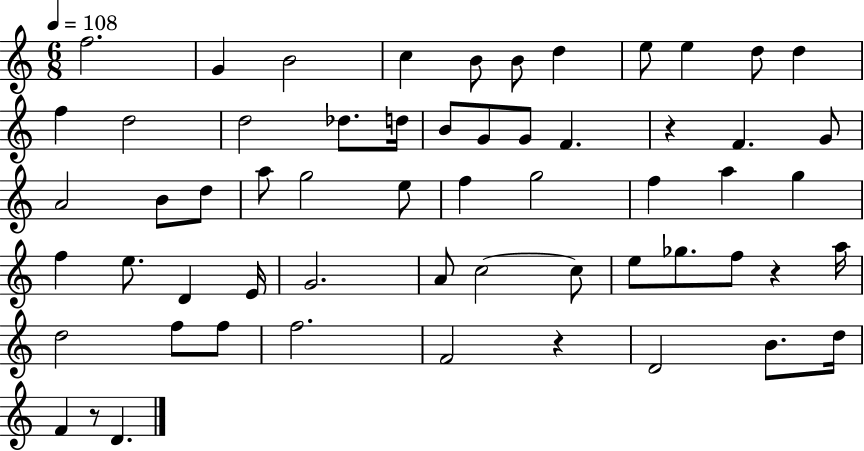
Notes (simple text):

F5/h. G4/q B4/h C5/q B4/e B4/e D5/q E5/e E5/q D5/e D5/q F5/q D5/h D5/h Db5/e. D5/s B4/e G4/e G4/e F4/q. R/q F4/q. G4/e A4/h B4/e D5/e A5/e G5/h E5/e F5/q G5/h F5/q A5/q G5/q F5/q E5/e. D4/q E4/s G4/h. A4/e C5/h C5/e E5/e Gb5/e. F5/e R/q A5/s D5/h F5/e F5/e F5/h. F4/h R/q D4/h B4/e. D5/s F4/q R/e D4/q.